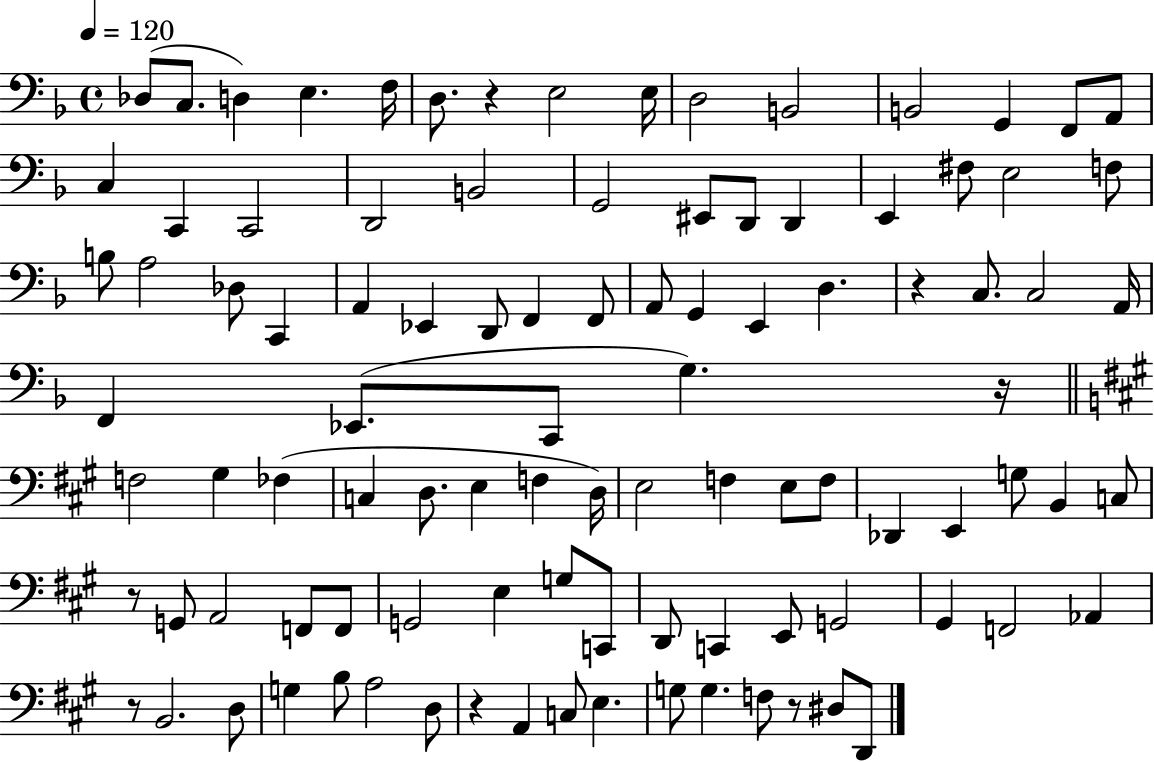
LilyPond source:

{
  \clef bass
  \time 4/4
  \defaultTimeSignature
  \key f \major
  \tempo 4 = 120
  des8( c8. d4) e4. f16 | d8. r4 e2 e16 | d2 b,2 | b,2 g,4 f,8 a,8 | \break c4 c,4 c,2 | d,2 b,2 | g,2 eis,8 d,8 d,4 | e,4 fis8 e2 f8 | \break b8 a2 des8 c,4 | a,4 ees,4 d,8 f,4 f,8 | a,8 g,4 e,4 d4. | r4 c8. c2 a,16 | \break f,4 ees,8.( c,8 g4.) r16 | \bar "||" \break \key a \major f2 gis4 fes4( | c4 d8. e4 f4 d16) | e2 f4 e8 f8 | des,4 e,4 g8 b,4 c8 | \break r8 g,8 a,2 f,8 f,8 | g,2 e4 g8 c,8 | d,8 c,4 e,8 g,2 | gis,4 f,2 aes,4 | \break r8 b,2. d8 | g4 b8 a2 d8 | r4 a,4 c8 e4. | g8 g4. f8 r8 dis8 d,8 | \break \bar "|."
}